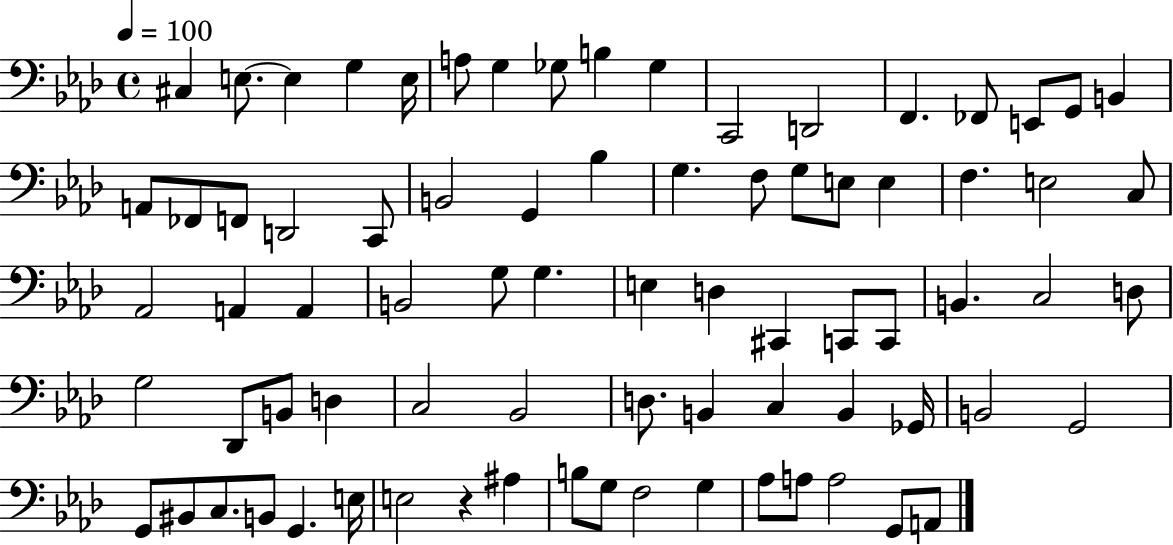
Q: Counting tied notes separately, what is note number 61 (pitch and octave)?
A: G2